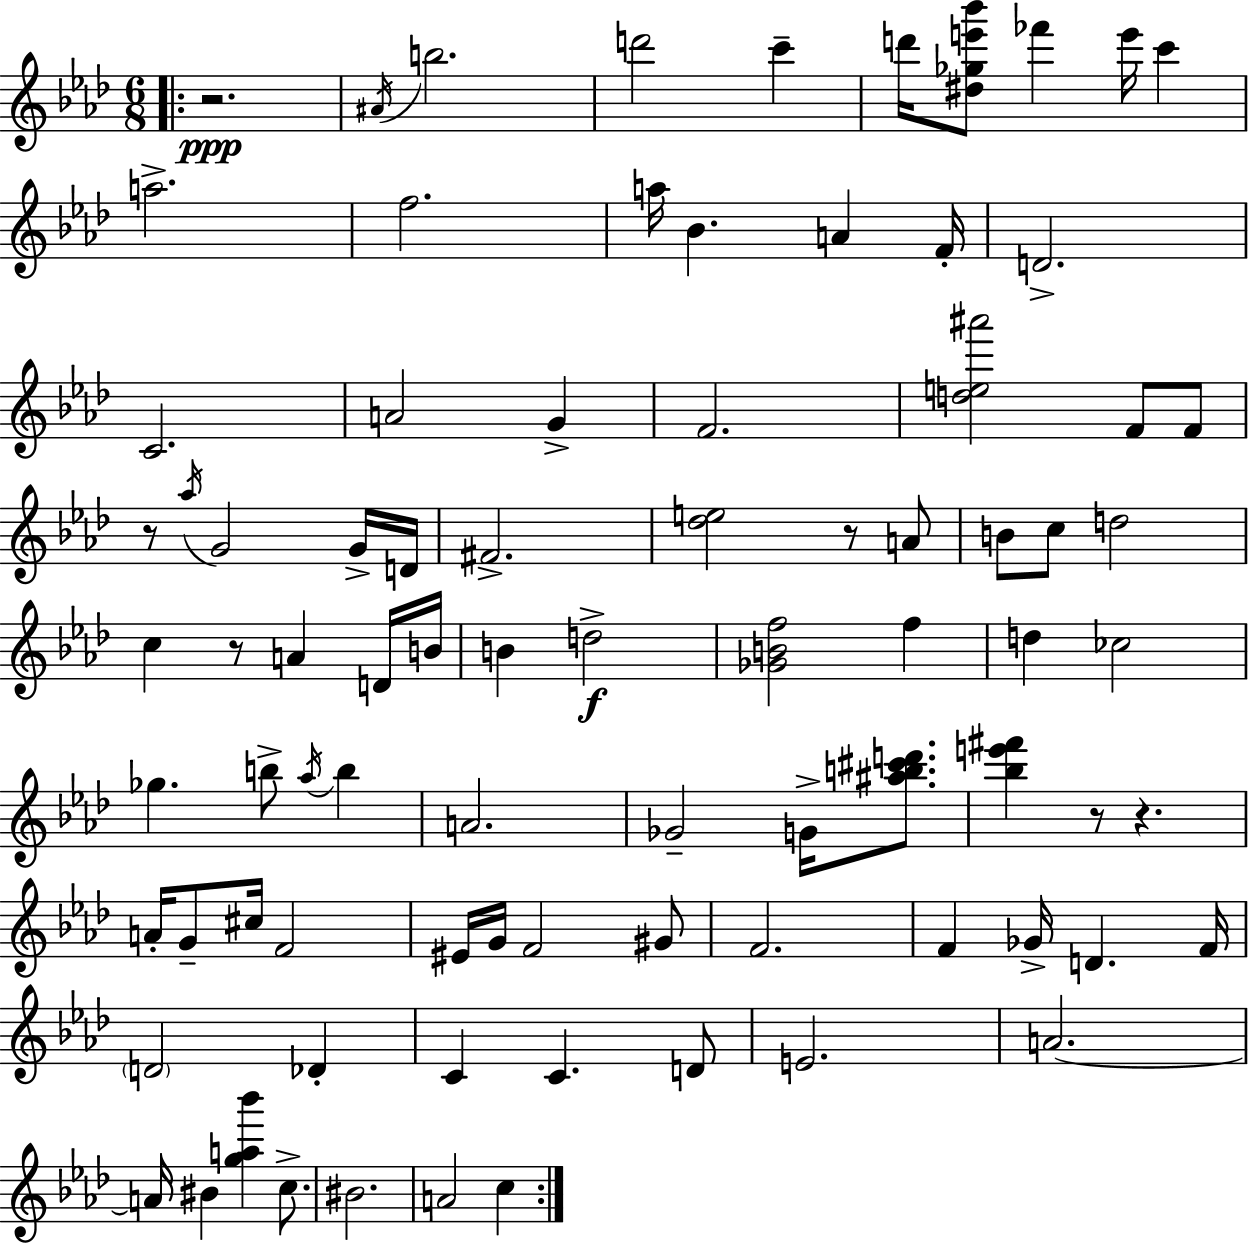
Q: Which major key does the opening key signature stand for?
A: Ab major